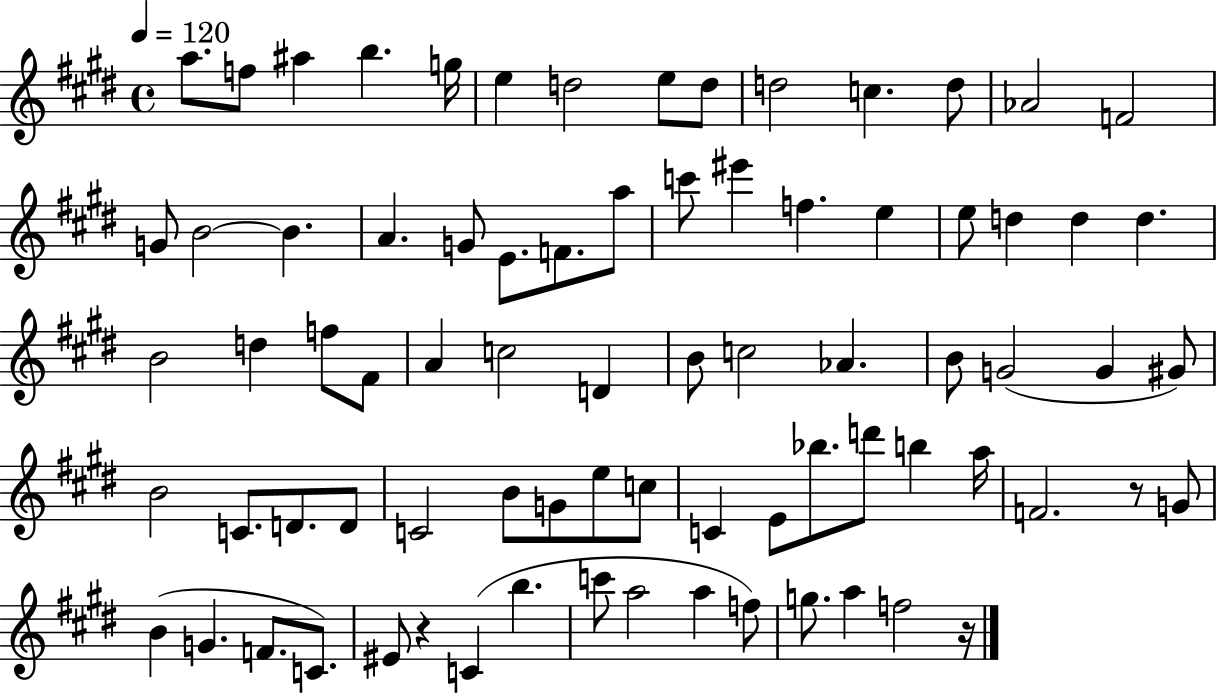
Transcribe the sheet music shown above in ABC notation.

X:1
T:
M:C
L:1/8
Q:1/4=120
K:E
a3/2 =f ^a2 b3 =g/2 | e2 =d4 e =d | =d4 =c3 =d | _A4 =F4 |
=G B4- B3 | A3 =G E3/2 =F3/2 a | =c' ^e'2 =f3 =e2 | e =d2 =d2 =d3 |
B4 =d2 =f ^F | A2 =c4 =D2 | B =c4 _A3 | B (=G4 =G2 ^G) |
B4 =C3/2 =D3/2 =D | =C4 B =G e =c | =C2 E _b3/2 =d' =b2 a/2 | =F6 z =G |
(B2 =G3 =F3/2 =C3/2) | ^E z2 (=C2 b3 | =c' a4 a2 =f) | =g3/2 a2 =f4 z/2 |]